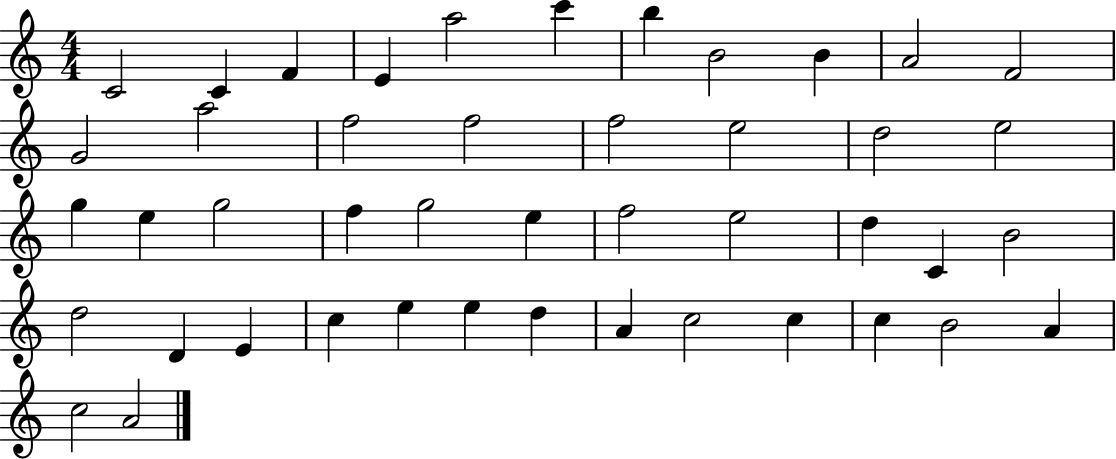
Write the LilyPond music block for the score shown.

{
  \clef treble
  \numericTimeSignature
  \time 4/4
  \key c \major
  c'2 c'4 f'4 | e'4 a''2 c'''4 | b''4 b'2 b'4 | a'2 f'2 | \break g'2 a''2 | f''2 f''2 | f''2 e''2 | d''2 e''2 | \break g''4 e''4 g''2 | f''4 g''2 e''4 | f''2 e''2 | d''4 c'4 b'2 | \break d''2 d'4 e'4 | c''4 e''4 e''4 d''4 | a'4 c''2 c''4 | c''4 b'2 a'4 | \break c''2 a'2 | \bar "|."
}